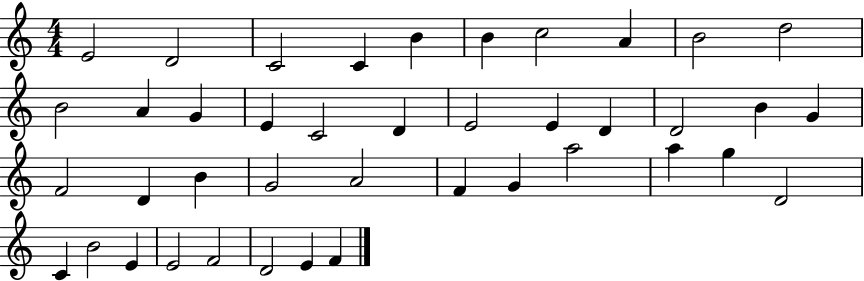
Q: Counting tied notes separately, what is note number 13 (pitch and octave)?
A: G4